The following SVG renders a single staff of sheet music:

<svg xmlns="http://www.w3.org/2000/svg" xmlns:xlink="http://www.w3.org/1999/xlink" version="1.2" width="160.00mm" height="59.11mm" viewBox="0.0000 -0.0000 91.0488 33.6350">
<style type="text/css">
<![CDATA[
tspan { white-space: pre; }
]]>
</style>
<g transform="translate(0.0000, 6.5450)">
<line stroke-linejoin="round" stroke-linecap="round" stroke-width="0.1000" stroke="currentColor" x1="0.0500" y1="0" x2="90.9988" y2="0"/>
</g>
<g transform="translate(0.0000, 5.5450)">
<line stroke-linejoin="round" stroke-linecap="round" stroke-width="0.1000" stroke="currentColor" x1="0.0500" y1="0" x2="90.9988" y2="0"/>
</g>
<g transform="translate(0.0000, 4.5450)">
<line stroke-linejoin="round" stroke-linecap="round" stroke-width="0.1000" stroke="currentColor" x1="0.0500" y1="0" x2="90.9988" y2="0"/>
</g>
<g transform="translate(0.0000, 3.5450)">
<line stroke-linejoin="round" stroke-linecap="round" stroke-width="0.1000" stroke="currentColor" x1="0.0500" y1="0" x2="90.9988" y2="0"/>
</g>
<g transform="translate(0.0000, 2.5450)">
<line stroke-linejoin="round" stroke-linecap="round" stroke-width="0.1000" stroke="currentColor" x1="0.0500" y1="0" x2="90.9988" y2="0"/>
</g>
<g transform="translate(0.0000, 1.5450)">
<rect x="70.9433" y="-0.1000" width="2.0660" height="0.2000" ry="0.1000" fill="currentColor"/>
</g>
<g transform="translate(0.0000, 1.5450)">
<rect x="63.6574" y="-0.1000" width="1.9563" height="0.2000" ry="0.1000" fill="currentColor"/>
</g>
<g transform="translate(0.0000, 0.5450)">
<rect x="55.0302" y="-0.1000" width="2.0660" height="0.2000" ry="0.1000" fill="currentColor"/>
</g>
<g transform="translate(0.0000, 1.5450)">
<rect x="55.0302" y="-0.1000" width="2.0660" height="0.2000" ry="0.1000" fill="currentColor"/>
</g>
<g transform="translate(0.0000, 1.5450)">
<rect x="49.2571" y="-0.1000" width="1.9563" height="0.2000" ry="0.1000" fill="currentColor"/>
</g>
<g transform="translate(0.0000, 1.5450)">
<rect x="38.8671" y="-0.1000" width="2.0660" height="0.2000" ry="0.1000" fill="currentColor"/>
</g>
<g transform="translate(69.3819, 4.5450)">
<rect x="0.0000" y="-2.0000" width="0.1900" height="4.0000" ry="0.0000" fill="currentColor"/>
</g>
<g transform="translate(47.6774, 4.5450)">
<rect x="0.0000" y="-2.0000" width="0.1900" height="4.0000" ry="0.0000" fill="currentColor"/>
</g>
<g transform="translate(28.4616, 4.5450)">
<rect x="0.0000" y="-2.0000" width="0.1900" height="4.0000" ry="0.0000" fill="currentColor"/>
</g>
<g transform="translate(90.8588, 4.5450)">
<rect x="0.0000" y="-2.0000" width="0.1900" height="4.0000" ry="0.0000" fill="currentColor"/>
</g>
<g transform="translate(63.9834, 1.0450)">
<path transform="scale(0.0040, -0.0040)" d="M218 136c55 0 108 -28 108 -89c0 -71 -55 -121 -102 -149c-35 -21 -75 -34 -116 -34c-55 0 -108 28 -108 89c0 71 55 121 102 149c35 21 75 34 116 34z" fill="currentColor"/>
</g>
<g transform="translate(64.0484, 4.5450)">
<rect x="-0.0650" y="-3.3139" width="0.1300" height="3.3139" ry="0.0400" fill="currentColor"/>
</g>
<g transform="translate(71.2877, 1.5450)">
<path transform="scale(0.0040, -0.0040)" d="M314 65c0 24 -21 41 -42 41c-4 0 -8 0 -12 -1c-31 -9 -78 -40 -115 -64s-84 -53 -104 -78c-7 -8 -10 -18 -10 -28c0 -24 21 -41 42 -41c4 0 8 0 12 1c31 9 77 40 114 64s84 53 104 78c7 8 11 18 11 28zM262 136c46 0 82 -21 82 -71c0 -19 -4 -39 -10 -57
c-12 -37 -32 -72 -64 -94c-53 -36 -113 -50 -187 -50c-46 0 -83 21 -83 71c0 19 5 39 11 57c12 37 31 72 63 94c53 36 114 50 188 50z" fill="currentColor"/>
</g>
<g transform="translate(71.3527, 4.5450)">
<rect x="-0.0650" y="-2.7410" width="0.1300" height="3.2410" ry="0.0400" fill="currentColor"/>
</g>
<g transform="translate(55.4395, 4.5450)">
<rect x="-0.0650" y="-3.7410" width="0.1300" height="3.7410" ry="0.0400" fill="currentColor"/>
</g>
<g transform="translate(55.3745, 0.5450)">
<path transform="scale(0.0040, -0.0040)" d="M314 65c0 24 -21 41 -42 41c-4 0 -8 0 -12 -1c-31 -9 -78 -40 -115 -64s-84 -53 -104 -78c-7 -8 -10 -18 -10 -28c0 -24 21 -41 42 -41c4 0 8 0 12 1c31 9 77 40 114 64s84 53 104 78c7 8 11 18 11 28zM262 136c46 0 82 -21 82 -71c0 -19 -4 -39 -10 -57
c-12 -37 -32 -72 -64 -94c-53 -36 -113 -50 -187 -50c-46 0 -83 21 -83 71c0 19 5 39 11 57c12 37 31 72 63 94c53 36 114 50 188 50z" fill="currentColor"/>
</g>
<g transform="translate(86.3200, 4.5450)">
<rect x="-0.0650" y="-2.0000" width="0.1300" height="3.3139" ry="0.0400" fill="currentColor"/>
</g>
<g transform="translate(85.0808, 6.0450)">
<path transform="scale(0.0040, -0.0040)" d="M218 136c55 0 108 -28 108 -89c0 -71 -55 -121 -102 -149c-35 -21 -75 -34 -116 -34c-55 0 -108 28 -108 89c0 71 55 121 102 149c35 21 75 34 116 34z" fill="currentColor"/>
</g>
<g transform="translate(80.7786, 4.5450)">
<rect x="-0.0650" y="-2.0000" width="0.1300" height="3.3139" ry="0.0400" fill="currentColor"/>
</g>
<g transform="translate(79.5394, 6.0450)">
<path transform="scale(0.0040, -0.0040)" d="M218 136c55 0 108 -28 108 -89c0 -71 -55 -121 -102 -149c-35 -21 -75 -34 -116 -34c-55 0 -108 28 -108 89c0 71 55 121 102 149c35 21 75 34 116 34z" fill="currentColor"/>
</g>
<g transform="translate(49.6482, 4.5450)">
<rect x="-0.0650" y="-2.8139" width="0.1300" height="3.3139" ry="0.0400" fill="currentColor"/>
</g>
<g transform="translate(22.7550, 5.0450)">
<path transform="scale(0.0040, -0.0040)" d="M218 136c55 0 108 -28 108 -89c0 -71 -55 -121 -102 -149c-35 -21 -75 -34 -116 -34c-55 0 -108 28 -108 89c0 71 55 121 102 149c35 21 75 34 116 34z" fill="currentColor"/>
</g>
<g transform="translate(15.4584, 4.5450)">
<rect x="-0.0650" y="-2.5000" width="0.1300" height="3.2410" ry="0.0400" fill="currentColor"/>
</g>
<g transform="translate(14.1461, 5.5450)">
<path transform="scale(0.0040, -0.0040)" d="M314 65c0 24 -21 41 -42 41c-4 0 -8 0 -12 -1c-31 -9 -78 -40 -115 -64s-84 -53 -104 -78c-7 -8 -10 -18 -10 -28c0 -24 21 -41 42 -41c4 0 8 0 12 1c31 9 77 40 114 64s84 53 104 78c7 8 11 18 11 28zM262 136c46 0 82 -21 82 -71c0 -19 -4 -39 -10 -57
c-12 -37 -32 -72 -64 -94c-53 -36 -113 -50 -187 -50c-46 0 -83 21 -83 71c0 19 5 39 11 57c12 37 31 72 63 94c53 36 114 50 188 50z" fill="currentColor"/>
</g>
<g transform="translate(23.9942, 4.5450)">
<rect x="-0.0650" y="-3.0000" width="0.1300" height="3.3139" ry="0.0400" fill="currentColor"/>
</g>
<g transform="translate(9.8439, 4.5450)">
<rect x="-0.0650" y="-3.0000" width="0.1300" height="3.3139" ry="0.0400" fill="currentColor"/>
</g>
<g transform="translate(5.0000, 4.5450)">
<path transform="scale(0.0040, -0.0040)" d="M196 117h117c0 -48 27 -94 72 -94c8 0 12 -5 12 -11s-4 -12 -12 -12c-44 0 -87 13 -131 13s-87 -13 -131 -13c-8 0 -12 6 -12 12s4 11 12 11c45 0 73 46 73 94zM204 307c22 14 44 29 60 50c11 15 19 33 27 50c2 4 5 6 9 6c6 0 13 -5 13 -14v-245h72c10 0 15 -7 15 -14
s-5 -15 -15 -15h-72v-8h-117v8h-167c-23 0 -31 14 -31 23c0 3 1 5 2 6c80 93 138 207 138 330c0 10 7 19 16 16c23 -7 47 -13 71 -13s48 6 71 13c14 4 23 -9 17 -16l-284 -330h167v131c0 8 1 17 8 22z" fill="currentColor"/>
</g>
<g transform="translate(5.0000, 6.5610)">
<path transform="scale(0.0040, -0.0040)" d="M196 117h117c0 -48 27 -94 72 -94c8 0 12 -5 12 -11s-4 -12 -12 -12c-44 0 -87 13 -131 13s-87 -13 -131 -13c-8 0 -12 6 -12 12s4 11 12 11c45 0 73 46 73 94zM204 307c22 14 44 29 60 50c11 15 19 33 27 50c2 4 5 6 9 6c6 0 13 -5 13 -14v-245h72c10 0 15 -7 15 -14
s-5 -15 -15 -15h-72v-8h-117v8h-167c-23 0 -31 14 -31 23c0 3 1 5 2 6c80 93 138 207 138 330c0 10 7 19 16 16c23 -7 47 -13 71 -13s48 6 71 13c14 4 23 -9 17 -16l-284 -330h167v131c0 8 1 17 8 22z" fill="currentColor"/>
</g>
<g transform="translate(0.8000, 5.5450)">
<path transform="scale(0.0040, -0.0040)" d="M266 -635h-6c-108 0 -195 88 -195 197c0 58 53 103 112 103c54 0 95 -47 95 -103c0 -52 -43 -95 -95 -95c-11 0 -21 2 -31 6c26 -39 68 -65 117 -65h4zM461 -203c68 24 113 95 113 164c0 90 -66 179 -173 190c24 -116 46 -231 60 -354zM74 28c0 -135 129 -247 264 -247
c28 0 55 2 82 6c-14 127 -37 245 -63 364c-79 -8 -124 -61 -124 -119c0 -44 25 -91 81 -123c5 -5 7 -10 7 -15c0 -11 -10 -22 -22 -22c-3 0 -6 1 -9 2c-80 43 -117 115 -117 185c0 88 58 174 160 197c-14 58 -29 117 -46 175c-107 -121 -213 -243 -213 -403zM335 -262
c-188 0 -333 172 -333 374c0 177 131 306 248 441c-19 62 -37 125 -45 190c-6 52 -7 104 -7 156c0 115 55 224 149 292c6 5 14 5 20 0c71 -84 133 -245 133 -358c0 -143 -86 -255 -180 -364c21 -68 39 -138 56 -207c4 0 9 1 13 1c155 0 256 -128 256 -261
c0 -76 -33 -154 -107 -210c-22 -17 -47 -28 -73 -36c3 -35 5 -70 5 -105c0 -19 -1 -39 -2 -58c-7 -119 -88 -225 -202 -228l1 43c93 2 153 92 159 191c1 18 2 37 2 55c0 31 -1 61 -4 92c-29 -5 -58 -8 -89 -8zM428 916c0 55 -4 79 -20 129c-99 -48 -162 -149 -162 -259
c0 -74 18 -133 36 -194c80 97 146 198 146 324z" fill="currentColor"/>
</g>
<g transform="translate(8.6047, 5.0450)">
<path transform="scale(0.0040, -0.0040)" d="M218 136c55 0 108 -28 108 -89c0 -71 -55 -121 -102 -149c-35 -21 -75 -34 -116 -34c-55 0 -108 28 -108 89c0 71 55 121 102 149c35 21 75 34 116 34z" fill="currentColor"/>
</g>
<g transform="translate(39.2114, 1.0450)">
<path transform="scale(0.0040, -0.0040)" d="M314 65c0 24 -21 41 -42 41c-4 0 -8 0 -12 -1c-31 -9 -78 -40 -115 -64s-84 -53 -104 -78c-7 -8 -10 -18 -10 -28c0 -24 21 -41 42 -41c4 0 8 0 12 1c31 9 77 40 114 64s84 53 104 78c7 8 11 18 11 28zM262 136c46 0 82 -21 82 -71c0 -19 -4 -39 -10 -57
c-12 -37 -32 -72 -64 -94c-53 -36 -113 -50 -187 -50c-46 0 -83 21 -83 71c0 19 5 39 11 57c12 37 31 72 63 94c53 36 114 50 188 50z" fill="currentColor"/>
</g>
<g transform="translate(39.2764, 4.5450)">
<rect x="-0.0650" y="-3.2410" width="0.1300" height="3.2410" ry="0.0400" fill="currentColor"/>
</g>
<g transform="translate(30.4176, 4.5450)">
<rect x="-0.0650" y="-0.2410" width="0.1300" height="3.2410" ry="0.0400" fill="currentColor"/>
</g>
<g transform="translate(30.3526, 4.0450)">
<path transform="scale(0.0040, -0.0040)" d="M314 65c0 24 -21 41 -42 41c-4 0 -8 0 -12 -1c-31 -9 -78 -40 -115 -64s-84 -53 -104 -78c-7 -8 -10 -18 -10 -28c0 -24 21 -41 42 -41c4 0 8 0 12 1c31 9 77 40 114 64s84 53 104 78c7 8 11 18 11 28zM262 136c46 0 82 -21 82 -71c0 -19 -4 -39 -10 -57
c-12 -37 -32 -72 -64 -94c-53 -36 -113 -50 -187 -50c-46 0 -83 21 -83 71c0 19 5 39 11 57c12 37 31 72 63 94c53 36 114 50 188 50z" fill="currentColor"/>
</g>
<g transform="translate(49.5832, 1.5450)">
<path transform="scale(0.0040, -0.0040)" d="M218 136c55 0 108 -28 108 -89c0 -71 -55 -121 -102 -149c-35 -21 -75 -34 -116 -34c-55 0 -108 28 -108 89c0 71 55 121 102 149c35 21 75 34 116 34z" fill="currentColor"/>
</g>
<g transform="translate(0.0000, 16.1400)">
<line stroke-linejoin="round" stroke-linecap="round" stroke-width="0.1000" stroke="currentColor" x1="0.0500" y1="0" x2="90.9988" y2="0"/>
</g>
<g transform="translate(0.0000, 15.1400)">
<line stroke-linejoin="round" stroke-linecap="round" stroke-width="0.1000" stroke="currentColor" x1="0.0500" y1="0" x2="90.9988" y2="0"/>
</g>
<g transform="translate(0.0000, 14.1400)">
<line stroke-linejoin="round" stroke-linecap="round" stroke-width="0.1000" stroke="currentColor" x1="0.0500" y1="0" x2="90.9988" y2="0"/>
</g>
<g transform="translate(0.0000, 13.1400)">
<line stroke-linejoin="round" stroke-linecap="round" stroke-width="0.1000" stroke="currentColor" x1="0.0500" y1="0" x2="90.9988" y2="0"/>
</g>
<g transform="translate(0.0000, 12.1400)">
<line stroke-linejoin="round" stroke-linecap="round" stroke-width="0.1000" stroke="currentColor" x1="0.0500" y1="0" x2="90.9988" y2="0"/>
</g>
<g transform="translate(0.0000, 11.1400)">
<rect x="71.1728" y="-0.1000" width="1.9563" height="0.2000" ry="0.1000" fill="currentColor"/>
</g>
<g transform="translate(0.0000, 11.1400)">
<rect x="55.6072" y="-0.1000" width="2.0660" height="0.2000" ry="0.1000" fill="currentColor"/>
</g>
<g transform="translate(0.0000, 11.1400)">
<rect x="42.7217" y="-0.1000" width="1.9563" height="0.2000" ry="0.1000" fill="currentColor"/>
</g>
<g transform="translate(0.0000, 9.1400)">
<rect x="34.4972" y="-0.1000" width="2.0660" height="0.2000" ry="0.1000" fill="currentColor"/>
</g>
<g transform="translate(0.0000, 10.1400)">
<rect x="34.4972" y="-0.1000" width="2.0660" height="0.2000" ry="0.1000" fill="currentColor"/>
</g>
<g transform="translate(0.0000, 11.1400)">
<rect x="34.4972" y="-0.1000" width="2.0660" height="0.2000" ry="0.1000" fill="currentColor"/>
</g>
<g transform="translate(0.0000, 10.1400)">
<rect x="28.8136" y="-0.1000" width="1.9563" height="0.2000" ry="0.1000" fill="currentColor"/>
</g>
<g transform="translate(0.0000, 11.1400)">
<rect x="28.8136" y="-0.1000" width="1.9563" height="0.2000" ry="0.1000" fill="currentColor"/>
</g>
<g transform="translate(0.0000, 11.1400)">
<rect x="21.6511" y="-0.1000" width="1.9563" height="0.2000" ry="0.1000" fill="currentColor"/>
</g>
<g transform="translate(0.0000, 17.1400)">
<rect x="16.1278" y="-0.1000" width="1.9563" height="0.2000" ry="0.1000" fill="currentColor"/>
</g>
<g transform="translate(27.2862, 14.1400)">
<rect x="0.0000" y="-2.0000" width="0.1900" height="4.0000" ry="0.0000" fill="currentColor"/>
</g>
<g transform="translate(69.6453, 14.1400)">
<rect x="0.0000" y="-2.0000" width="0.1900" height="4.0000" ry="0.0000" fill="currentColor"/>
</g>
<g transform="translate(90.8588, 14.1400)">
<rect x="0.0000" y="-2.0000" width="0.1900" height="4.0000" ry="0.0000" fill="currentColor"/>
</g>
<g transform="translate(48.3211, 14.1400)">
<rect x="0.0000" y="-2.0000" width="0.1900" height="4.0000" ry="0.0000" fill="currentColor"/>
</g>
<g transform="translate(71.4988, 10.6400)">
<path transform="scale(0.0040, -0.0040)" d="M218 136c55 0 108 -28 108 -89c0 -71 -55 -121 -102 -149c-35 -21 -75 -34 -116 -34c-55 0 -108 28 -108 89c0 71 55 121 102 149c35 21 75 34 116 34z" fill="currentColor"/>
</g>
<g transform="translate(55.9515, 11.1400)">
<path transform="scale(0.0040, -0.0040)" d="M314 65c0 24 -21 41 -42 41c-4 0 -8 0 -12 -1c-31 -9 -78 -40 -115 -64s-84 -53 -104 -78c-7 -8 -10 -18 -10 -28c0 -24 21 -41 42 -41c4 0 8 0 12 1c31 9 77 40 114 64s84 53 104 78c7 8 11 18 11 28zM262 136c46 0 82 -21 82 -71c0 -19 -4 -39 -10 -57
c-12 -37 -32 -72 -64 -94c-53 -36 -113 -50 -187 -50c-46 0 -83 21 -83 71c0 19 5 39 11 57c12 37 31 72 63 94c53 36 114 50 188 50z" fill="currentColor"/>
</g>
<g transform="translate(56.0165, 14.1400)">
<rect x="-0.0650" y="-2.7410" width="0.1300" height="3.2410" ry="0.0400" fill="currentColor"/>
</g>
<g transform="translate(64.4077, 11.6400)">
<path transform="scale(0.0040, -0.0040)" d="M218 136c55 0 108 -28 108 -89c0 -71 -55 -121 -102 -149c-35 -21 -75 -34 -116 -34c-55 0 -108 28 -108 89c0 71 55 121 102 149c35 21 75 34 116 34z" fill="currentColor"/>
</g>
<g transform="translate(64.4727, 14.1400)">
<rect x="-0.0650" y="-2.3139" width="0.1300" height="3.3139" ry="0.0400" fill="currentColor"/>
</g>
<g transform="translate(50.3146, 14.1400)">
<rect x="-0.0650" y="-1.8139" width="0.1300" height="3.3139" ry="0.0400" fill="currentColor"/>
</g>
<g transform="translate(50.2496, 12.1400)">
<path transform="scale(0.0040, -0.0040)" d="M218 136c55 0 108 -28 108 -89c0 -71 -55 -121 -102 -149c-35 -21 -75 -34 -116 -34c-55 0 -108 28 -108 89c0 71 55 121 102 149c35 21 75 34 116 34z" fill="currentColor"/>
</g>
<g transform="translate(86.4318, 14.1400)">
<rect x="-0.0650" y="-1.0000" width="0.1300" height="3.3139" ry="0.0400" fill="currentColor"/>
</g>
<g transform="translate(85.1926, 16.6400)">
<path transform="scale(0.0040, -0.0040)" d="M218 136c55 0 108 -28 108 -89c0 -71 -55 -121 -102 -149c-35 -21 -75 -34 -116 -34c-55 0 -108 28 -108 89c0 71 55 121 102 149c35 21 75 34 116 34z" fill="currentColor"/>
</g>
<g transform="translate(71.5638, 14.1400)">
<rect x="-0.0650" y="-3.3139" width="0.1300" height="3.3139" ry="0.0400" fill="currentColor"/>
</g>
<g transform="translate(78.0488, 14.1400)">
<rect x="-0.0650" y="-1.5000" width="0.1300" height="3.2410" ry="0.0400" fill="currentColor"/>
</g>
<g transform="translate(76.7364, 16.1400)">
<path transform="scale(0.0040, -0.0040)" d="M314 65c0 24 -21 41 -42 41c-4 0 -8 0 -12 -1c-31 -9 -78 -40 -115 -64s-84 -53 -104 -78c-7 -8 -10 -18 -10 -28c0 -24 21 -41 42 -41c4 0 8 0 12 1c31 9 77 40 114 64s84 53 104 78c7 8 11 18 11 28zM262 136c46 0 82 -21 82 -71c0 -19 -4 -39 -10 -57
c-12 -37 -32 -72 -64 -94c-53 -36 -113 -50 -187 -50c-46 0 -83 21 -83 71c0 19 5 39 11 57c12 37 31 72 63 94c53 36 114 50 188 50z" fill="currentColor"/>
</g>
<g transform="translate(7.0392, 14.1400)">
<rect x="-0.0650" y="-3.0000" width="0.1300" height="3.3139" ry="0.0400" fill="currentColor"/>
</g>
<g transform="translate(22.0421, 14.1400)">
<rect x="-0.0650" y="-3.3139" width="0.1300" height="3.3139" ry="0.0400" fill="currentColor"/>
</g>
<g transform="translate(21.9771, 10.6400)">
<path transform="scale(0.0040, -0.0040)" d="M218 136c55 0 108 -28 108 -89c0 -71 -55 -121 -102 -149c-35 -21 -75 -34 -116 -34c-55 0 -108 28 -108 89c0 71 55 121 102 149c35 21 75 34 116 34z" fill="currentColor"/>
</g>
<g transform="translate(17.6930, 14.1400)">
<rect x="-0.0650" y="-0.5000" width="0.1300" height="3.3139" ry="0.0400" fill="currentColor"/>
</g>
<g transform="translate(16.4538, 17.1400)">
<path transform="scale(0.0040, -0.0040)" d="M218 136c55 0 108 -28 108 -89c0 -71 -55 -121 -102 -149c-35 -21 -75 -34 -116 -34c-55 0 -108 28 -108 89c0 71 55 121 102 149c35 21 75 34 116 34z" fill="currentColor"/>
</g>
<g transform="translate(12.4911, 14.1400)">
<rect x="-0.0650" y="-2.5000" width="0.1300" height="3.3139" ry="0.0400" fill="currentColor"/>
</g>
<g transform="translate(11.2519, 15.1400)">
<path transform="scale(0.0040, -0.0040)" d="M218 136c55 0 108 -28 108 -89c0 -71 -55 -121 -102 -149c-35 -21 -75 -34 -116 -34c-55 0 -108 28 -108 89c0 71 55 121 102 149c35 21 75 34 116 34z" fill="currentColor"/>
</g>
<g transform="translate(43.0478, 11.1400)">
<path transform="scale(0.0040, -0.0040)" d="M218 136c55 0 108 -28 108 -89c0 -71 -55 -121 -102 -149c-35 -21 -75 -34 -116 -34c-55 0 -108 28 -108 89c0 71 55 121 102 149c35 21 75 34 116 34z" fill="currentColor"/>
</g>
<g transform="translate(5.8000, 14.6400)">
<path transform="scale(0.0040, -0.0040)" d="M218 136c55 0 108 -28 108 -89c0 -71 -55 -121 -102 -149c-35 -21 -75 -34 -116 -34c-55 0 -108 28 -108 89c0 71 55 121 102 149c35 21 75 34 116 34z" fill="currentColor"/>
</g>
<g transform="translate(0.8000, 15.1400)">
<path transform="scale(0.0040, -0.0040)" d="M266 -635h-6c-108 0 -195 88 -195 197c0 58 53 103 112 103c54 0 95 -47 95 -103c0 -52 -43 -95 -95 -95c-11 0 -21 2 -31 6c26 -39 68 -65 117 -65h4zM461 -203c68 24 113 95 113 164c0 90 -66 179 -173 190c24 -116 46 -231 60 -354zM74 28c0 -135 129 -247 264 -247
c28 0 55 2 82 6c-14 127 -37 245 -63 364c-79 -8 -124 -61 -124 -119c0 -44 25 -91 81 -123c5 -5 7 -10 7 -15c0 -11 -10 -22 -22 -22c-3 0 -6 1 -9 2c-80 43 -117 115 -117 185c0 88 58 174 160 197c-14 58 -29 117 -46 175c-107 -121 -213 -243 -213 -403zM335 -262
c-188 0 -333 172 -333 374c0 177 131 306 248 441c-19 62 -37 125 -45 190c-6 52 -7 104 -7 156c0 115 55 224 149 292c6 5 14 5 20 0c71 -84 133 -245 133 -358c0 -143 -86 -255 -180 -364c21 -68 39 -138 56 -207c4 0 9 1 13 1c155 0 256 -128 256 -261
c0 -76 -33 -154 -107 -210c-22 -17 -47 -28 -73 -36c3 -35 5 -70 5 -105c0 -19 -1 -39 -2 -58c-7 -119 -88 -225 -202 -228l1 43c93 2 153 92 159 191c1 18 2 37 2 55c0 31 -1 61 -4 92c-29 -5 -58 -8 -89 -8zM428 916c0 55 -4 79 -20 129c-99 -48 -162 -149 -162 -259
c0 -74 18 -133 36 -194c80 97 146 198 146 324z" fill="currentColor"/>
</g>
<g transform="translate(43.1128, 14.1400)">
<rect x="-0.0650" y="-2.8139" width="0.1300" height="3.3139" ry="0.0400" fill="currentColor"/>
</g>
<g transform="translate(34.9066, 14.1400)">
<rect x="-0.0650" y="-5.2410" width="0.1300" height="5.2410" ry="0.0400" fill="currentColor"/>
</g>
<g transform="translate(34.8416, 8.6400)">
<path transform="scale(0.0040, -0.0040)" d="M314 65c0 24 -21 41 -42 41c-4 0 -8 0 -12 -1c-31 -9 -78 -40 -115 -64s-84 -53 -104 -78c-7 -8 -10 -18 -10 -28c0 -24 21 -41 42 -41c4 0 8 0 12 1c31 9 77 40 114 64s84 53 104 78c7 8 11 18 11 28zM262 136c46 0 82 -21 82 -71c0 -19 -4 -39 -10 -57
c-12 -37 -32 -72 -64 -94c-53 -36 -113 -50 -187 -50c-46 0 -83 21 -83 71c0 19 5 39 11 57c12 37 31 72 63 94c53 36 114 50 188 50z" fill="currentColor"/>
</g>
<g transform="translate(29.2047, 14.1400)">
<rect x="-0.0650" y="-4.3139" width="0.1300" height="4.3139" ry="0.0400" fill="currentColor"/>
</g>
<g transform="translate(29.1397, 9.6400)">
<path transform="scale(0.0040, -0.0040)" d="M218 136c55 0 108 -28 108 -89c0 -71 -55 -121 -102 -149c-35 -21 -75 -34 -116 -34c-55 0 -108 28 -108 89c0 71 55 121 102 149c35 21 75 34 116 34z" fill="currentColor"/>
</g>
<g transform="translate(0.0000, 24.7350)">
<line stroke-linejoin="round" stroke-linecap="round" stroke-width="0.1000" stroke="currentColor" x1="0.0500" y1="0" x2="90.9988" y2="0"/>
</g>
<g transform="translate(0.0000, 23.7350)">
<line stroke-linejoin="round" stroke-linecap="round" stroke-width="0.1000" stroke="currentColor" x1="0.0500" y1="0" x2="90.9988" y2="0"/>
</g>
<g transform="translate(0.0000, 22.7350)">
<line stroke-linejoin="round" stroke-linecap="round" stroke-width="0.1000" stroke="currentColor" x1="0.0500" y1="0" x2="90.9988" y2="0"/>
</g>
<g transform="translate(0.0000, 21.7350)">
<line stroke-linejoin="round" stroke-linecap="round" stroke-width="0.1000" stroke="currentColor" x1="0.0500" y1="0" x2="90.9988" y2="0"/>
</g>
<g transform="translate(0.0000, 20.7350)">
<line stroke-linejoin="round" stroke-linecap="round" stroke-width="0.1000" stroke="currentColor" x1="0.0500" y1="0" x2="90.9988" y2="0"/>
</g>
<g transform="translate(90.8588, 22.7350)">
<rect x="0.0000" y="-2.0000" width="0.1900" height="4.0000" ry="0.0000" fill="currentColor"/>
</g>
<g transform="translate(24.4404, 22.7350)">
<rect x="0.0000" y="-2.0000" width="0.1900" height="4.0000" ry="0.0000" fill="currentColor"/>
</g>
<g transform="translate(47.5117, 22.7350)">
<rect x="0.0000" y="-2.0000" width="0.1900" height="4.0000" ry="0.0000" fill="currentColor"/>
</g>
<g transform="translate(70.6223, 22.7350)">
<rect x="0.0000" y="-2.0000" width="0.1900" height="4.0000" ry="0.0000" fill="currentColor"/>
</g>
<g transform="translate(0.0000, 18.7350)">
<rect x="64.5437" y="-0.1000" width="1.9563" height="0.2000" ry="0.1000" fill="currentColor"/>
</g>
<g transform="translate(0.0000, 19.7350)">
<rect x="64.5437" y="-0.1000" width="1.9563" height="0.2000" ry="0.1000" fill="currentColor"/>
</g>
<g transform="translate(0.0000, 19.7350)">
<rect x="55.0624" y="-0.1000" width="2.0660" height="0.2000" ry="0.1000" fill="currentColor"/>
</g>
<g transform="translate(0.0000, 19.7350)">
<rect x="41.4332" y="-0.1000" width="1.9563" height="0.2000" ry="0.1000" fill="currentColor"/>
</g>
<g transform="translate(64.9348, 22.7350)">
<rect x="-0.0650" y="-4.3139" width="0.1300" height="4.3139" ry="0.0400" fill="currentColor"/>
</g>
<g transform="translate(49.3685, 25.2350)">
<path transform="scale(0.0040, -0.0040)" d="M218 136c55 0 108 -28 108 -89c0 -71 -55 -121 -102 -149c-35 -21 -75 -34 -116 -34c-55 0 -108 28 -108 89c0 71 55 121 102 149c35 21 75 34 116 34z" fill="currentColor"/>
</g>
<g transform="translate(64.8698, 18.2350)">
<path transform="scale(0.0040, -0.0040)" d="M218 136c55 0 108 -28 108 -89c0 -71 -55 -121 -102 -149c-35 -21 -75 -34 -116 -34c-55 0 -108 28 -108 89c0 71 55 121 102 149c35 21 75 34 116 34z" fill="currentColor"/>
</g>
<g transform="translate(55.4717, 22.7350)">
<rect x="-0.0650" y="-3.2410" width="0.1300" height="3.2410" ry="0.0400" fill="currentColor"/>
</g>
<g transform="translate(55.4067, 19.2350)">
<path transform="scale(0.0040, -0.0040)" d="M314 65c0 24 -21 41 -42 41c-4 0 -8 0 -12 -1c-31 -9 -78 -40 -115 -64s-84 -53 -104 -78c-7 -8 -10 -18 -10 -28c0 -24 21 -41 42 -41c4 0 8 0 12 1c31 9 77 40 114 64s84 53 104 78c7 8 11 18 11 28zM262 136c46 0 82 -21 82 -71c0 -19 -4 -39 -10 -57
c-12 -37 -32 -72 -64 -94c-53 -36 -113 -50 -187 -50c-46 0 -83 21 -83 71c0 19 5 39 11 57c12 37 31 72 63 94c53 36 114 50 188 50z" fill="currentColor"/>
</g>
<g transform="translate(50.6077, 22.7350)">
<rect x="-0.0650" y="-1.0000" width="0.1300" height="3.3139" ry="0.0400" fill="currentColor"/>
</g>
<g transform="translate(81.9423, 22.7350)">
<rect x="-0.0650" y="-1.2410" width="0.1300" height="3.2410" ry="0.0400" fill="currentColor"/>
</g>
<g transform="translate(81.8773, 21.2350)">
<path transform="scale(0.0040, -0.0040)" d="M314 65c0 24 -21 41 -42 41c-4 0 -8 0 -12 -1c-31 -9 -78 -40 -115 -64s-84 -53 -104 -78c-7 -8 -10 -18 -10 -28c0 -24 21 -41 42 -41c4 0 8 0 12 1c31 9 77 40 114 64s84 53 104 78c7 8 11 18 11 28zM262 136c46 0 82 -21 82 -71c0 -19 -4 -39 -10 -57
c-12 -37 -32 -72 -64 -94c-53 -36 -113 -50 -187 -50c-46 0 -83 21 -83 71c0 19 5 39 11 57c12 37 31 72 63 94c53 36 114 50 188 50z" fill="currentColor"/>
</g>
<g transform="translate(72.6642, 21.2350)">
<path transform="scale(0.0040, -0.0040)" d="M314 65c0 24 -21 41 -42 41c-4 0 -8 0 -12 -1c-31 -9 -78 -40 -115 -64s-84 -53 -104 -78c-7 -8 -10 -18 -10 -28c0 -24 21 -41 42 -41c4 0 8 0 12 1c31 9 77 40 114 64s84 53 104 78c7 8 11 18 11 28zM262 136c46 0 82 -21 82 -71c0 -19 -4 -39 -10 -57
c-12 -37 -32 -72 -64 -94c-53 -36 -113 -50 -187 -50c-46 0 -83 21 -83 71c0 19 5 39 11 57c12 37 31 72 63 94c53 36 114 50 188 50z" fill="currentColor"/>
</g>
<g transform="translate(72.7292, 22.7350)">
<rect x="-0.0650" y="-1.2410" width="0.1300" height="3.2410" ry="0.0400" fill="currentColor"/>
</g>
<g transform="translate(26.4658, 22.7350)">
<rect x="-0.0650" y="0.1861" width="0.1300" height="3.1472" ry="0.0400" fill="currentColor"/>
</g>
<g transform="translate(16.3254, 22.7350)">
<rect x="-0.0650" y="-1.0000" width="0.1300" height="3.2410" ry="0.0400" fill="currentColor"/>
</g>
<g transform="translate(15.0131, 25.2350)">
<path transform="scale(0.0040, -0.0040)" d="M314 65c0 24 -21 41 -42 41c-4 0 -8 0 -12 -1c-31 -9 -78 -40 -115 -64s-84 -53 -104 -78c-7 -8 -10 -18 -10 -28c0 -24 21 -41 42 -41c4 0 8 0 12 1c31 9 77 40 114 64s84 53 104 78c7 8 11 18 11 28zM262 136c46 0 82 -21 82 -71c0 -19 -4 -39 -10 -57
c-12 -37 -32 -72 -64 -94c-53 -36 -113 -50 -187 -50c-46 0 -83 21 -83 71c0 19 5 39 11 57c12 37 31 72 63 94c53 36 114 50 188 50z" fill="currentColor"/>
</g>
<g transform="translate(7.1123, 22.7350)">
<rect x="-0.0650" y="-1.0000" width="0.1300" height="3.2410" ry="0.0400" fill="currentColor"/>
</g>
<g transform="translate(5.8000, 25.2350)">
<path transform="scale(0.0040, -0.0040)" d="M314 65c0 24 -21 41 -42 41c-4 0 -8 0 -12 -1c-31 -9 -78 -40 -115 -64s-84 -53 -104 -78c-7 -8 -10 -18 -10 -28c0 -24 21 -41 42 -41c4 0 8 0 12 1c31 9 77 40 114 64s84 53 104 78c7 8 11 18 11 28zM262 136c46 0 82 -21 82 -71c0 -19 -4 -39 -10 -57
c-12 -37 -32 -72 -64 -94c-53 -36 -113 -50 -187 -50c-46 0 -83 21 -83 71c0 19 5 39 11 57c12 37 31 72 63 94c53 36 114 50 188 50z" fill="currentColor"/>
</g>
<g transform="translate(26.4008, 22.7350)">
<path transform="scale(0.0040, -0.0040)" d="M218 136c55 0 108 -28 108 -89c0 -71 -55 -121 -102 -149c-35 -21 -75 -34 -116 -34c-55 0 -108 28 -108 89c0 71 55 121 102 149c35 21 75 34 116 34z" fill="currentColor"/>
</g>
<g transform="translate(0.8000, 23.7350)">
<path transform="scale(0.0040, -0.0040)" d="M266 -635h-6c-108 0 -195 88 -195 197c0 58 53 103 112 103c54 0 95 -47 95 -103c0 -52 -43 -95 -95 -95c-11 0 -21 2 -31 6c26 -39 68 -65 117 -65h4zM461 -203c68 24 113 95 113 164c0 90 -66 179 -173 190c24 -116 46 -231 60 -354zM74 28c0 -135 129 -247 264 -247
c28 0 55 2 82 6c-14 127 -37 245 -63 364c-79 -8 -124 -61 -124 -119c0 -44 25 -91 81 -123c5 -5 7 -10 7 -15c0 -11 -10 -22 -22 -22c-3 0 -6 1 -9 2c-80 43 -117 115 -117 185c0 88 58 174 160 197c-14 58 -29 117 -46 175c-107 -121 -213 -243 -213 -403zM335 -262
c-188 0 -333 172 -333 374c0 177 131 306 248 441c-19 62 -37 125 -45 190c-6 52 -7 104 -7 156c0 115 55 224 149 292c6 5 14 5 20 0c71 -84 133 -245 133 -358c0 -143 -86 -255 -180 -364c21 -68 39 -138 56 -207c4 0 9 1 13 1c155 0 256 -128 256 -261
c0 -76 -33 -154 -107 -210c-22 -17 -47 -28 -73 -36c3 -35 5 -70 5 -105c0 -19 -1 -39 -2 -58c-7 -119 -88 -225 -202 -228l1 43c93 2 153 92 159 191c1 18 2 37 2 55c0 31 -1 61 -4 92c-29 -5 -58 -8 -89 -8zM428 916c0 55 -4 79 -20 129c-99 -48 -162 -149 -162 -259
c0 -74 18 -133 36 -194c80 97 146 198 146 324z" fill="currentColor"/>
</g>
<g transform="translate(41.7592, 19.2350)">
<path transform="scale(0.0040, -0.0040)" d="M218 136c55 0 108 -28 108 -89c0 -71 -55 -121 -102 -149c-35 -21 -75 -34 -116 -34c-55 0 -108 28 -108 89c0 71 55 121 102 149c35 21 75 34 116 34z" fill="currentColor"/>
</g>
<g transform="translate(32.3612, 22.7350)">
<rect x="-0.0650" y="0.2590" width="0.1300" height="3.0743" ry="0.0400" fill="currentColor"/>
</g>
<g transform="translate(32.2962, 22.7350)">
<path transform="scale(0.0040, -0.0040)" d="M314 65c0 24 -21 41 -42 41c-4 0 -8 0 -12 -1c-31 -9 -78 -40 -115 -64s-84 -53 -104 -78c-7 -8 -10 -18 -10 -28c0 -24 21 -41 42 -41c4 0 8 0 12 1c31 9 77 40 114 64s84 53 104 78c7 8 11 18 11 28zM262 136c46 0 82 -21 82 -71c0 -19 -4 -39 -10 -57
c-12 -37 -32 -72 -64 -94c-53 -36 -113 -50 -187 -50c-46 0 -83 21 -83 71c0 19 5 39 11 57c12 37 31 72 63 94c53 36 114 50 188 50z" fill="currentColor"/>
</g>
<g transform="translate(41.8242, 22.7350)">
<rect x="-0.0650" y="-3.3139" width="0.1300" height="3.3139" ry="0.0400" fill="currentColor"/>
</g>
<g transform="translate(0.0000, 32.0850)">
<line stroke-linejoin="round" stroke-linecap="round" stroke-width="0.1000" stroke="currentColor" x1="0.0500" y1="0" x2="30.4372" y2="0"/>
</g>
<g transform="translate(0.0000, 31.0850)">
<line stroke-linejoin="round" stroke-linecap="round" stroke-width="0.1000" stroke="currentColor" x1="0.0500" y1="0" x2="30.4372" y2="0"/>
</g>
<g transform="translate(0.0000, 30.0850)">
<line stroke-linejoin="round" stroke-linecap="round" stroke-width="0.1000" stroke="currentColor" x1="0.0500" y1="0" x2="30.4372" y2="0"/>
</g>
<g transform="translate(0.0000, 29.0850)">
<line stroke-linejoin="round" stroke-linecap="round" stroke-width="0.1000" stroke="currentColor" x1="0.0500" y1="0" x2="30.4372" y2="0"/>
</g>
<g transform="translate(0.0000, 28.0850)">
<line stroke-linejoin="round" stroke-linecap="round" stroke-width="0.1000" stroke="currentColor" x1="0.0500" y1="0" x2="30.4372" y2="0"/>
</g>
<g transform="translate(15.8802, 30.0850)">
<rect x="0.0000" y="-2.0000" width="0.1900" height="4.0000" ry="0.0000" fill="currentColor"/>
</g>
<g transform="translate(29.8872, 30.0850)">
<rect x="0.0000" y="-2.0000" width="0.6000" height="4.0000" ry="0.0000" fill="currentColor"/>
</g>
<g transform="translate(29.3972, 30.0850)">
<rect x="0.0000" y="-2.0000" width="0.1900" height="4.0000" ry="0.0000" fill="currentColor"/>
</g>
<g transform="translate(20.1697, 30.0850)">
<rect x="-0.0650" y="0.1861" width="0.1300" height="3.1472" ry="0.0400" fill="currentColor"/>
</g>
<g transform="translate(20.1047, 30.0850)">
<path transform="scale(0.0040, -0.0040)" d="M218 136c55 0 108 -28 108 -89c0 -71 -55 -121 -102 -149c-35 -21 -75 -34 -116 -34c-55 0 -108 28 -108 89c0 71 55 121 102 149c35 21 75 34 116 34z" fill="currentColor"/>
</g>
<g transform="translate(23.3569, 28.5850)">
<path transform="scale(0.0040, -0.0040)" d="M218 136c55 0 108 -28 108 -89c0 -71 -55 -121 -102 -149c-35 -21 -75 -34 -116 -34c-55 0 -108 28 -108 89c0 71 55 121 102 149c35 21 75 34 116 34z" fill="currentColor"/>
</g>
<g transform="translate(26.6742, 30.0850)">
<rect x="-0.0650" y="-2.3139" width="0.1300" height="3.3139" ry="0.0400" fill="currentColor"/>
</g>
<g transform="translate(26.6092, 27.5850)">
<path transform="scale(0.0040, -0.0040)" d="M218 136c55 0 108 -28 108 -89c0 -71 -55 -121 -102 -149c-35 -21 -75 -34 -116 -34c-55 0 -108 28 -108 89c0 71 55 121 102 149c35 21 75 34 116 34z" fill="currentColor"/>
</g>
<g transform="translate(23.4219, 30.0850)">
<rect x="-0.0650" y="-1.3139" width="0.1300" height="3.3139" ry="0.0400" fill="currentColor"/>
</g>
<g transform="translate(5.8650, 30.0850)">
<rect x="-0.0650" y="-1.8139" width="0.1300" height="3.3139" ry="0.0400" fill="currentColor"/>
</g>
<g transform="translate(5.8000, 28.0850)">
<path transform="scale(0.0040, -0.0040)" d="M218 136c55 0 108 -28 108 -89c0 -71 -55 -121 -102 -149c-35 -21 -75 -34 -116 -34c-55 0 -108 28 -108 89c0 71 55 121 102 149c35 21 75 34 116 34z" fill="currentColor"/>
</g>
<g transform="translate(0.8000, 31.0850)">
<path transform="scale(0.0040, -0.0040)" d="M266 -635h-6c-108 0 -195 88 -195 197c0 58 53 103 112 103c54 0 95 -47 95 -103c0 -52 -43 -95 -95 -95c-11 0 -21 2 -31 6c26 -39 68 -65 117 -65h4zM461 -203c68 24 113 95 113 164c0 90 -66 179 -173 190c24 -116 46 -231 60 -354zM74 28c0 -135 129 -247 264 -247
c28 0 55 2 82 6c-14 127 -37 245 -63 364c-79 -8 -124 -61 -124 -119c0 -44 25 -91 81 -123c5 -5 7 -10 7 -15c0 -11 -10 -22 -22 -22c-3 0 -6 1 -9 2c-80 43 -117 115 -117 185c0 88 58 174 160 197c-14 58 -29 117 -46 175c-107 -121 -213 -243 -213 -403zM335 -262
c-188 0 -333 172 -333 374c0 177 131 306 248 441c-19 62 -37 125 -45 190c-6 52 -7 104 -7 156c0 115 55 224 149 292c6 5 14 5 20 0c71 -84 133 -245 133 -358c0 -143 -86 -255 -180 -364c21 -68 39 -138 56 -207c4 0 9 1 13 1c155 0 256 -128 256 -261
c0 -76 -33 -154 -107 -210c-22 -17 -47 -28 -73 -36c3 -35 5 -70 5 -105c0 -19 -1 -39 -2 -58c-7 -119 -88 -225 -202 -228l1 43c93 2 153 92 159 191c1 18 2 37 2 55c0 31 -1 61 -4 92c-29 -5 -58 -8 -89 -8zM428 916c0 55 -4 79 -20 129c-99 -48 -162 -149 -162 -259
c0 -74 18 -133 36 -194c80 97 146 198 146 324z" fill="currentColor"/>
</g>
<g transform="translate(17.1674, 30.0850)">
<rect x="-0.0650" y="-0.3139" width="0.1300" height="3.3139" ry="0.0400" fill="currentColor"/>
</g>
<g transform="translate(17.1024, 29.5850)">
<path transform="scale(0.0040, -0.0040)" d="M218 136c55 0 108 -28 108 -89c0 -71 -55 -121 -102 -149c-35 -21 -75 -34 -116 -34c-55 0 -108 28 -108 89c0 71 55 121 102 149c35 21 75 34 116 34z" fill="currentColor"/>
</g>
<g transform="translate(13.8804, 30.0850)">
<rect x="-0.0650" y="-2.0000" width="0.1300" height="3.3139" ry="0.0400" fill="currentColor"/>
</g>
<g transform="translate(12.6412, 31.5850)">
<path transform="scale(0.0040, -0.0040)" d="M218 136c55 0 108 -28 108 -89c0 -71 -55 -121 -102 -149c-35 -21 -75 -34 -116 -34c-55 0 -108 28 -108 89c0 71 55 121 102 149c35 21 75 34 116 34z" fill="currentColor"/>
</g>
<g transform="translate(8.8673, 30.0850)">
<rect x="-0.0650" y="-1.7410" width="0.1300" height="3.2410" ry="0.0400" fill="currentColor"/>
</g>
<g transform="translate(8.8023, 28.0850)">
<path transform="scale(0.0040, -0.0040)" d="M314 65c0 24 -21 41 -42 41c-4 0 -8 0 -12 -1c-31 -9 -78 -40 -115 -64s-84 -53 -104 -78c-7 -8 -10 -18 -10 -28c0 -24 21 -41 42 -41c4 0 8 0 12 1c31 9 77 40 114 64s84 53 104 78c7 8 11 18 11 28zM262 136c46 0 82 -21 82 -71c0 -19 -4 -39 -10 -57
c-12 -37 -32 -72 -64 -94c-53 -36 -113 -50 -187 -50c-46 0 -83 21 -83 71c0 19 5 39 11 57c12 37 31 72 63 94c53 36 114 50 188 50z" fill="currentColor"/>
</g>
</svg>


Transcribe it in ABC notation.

X:1
T:
M:4/4
L:1/8
K:C
A2 G4 A2 | c4 b4 | a2 c'4 b2 | a4 F2 F2 |
A2 G2 C2 b2 | d'2 f'4 a2 | f2 a4 g2 | b2 E4 D2 |
D4 D4 | B2 B4 b2 | D2 b4 d'2 | e4 e4 |
f2 f4 F2 | c2 B2 e2 g2 |]